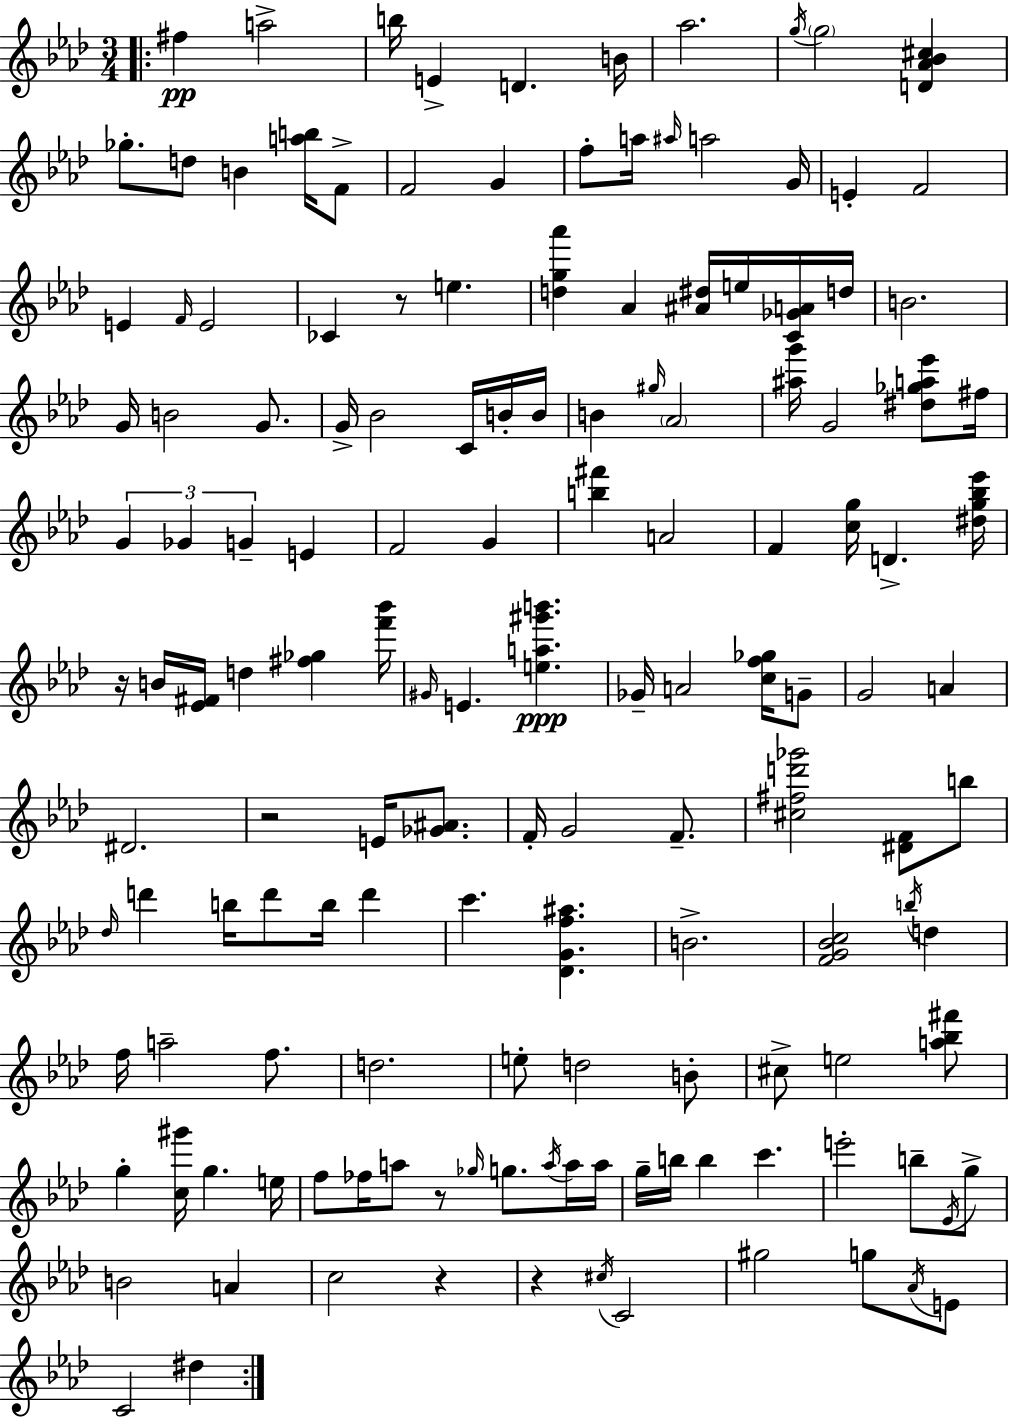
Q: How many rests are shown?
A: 6